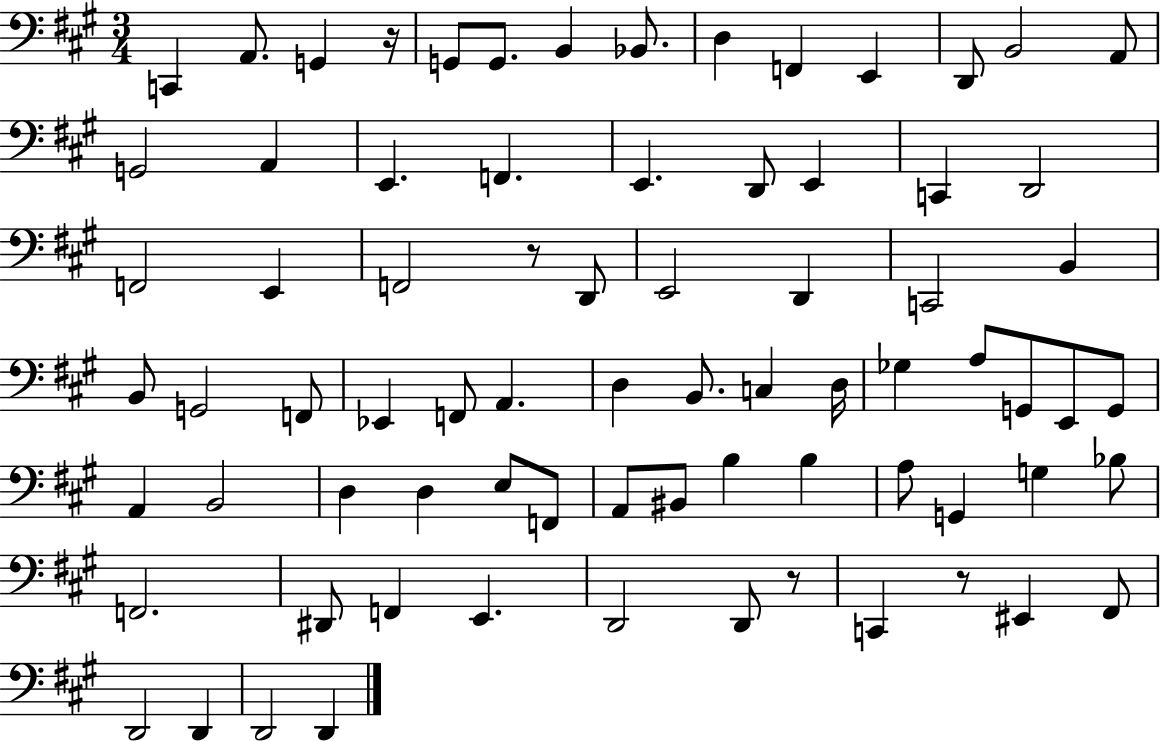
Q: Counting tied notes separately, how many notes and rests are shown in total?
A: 76